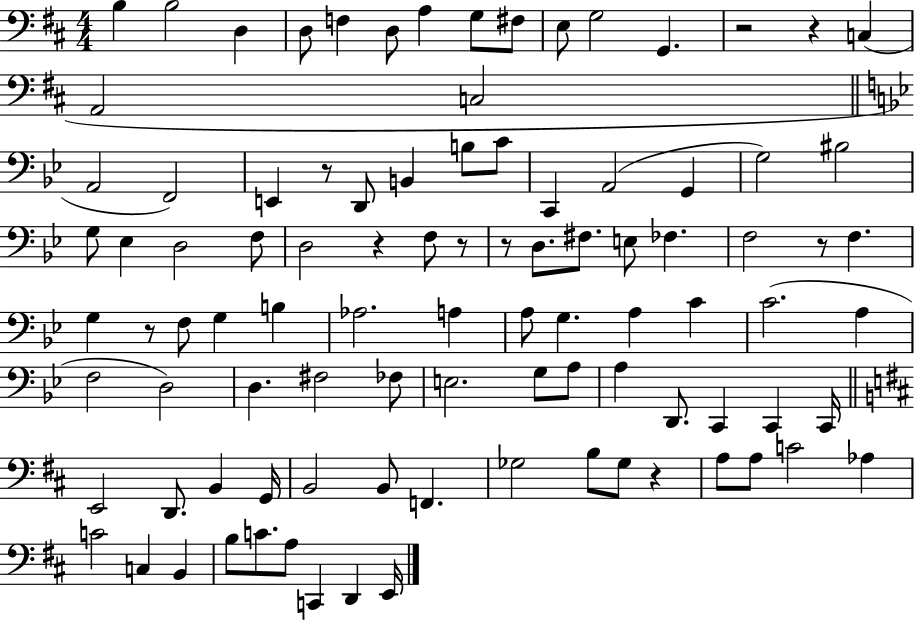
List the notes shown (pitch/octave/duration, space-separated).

B3/q B3/h D3/q D3/e F3/q D3/e A3/q G3/e F#3/e E3/e G3/h G2/q. R/h R/q C3/q A2/h C3/h A2/h F2/h E2/q R/e D2/e B2/q B3/e C4/e C2/q A2/h G2/q G3/h B#3/h G3/e Eb3/q D3/h F3/e D3/h R/q F3/e R/e R/e D3/e. F#3/e. E3/e Fb3/q. F3/h R/e F3/q. G3/q R/e F3/e G3/q B3/q Ab3/h. A3/q A3/e G3/q. A3/q C4/q C4/h. A3/q F3/h D3/h D3/q. F#3/h Fb3/e E3/h. G3/e A3/e A3/q D2/e. C2/q C2/q C2/s E2/h D2/e. B2/q G2/s B2/h B2/e F2/q. Gb3/h B3/e Gb3/e R/q A3/e A3/e C4/h Ab3/q C4/h C3/q B2/q B3/e C4/e. A3/e C2/q D2/q E2/s